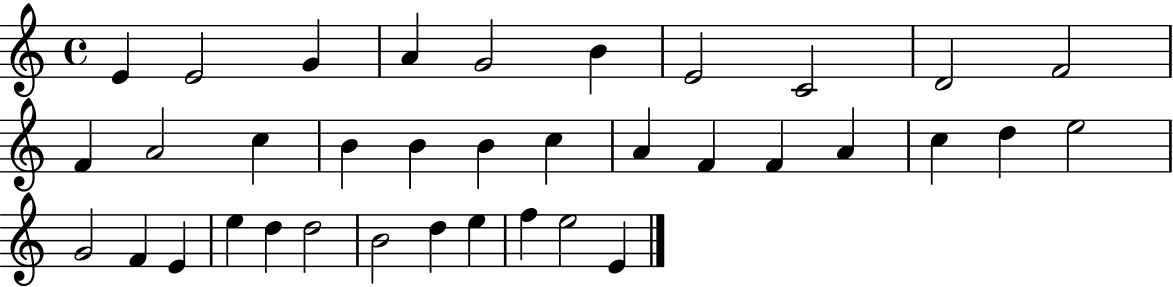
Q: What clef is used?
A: treble